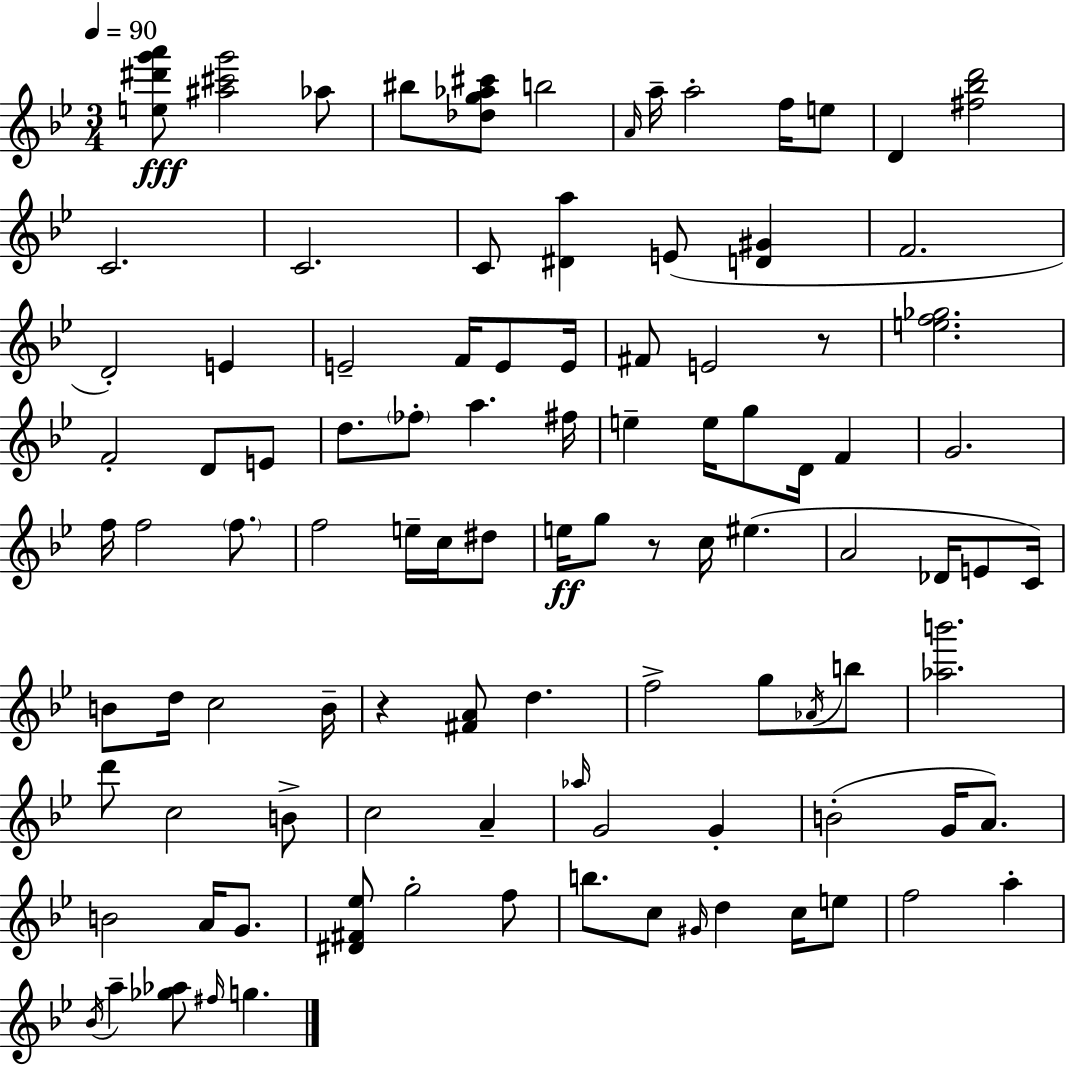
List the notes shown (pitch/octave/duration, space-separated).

[E5,D#6,G6,A6]/e [A#5,C#6,G6]/h Ab5/e B#5/e [Db5,G5,Ab5,C#6]/e B5/h {A4/s} A5/s A5/h F5/s E5/e D4/q [F#5,Bb5,D6]/h C4/h. C4/h. C4/e [D#4,A5]/q E4/e [D4,G#4]/q F4/h. D4/h E4/q E4/h F4/s E4/e E4/s F#4/e E4/h R/e [E5,F5,Gb5]/h. F4/h D4/e E4/e D5/e. Fb5/e A5/q. F#5/s E5/q E5/s G5/e D4/s F4/q G4/h. F5/s F5/h F5/e. F5/h E5/s C5/s D#5/e E5/s G5/e R/e C5/s E#5/q. A4/h Db4/s E4/e C4/s B4/e D5/s C5/h B4/s R/q [F#4,A4]/e D5/q. F5/h G5/e {Ab4/s} B5/e [Ab5,B6]/h. D6/e C5/h B4/e C5/h A4/q {Ab5/s} G4/h G4/q B4/h G4/s A4/e. B4/h A4/s G4/e. [D#4,F#4,Eb5]/e G5/h F5/e B5/e. C5/e {G#4/s} D5/q C5/s E5/e F5/h A5/q {Bb4/s} A5/q [Gb5,Ab5]/e {F#5/s} G5/q.